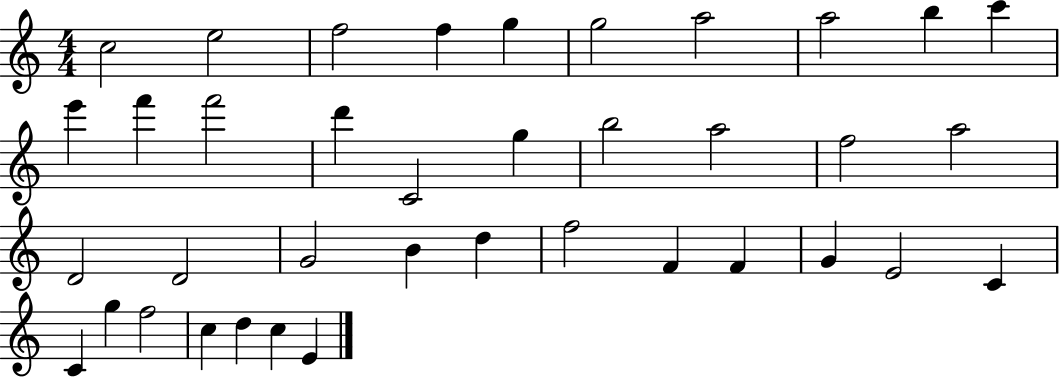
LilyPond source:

{
  \clef treble
  \numericTimeSignature
  \time 4/4
  \key c \major
  c''2 e''2 | f''2 f''4 g''4 | g''2 a''2 | a''2 b''4 c'''4 | \break e'''4 f'''4 f'''2 | d'''4 c'2 g''4 | b''2 a''2 | f''2 a''2 | \break d'2 d'2 | g'2 b'4 d''4 | f''2 f'4 f'4 | g'4 e'2 c'4 | \break c'4 g''4 f''2 | c''4 d''4 c''4 e'4 | \bar "|."
}